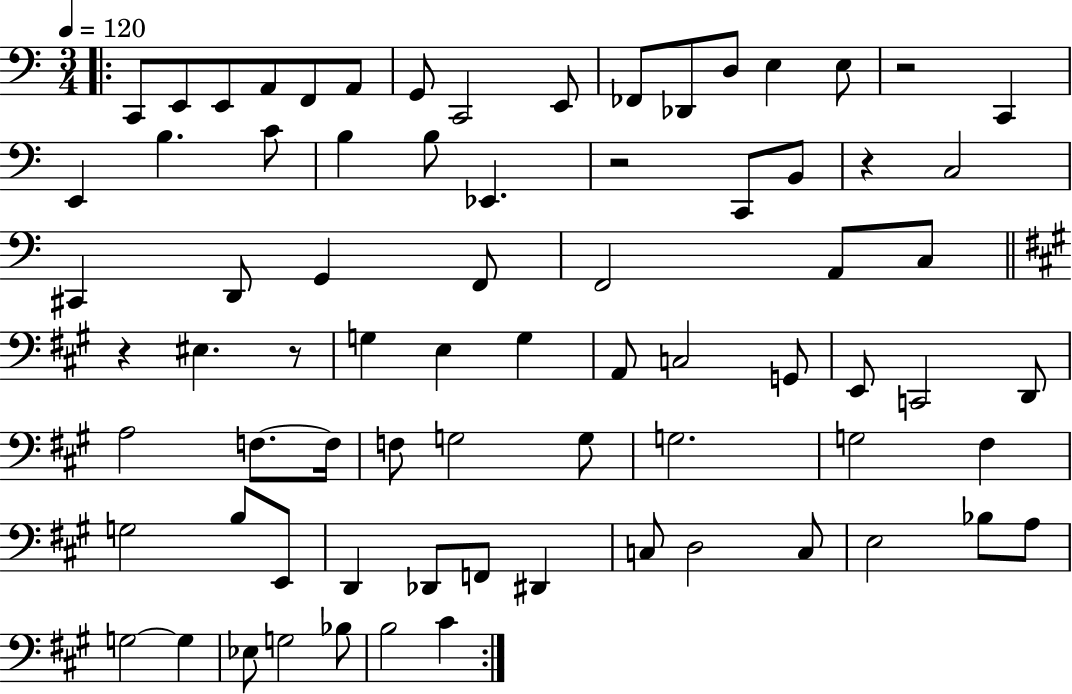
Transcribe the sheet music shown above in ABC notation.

X:1
T:
M:3/4
L:1/8
Q:1/4=120
K:C clef=bass
|: C,, E,, E,, A,, F,, A,, | G,, C,,4 E,, | _F,, _D,, =D, E,2 E, | z4 C,,2 |
E,,2 B,3 C | B,2 B, _E,,3 | z4 C,, B,, | z2 C,4 |
^C,,2 D,, G,,2 F,, | F,,4 A,, C, ||
K:A clef=bass
z2 ^E,3 z | =G,2 E,2 =G,2 | A,, =C,4 =G,, | E,, =C,,4 D,, |
A,4 =F,3/2- =F,/2 | =F, =G,4 =G, | =G,6 | =G,4 F,2 |
=G,4 B, E,, | D,,2 _D,, =F,, ^D,,2 | =C, D,4 =C, | E,4 _B, A, |
=G,4- =G,2 | _E, =G,4 _B, | B,4 C2 :|